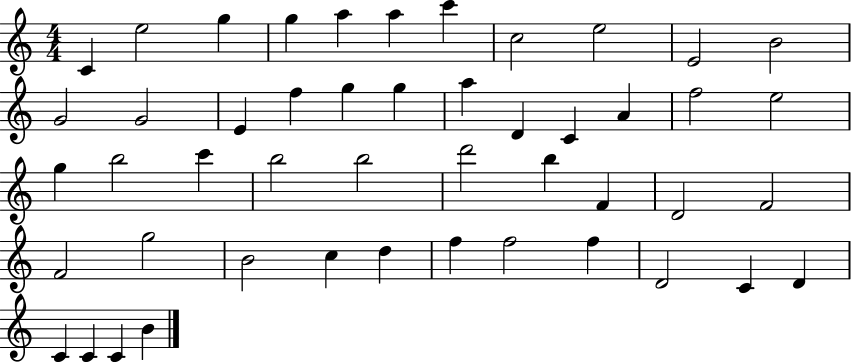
C4/q E5/h G5/q G5/q A5/q A5/q C6/q C5/h E5/h E4/h B4/h G4/h G4/h E4/q F5/q G5/q G5/q A5/q D4/q C4/q A4/q F5/h E5/h G5/q B5/h C6/q B5/h B5/h D6/h B5/q F4/q D4/h F4/h F4/h G5/h B4/h C5/q D5/q F5/q F5/h F5/q D4/h C4/q D4/q C4/q C4/q C4/q B4/q